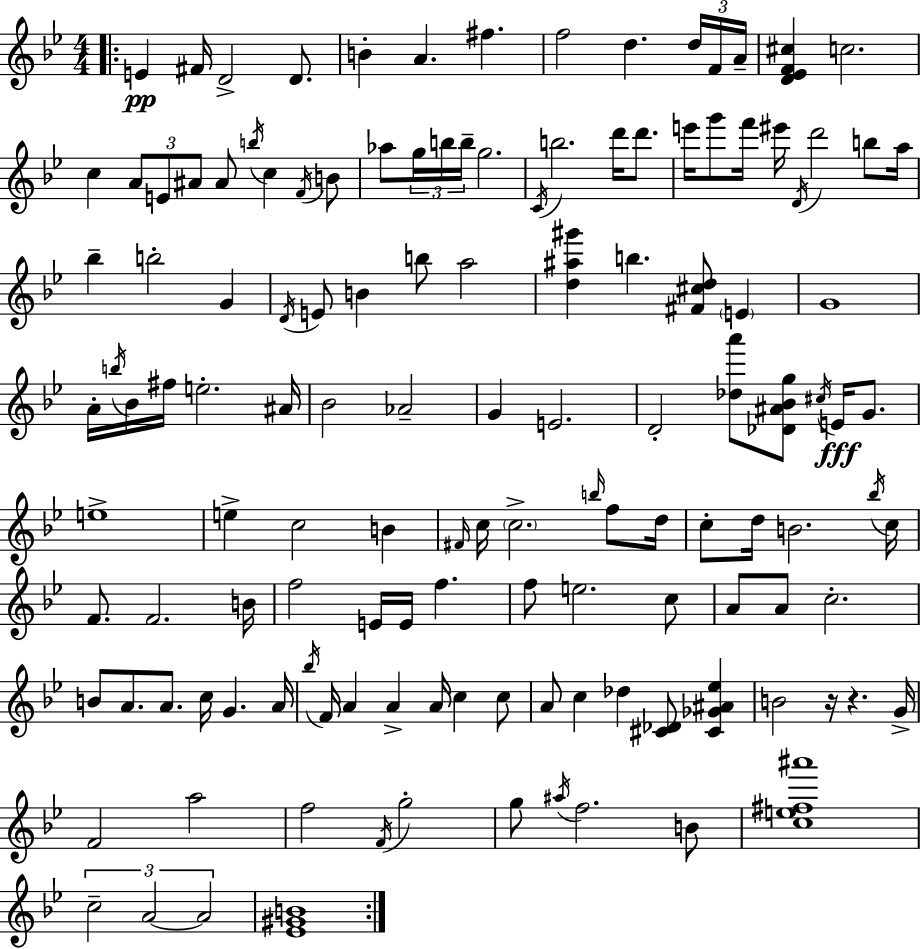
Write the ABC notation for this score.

X:1
T:
M:4/4
L:1/8
K:Bb
|: !pp!=E2 ^F/2 !accent!D4 D3/2 | .=B2 A3 ^f3 | f4 d3 (3d/2 F/2 !tenuto!A/2 | [DEF^c]2 =c6 |
c2 (3A =E ^A ^A {/=b/2} c2 {/F/2} =B | _a (3g/2 =b/2 !tenuto!=b/2 g6 | {/C/2} =b6 d'/2 d'3/2 | =e'/2 g' f'/2 ^e'/2 {/D/2} d'4 =b a/2 |
!tenuto!b2 .=b4 G2 | {/D/2} =E =B2 =b a4 | [d^a^g']2 =b3 [^F^cd] =E2 | G8 |
.A/2 {/=b/2} _B/2 ^f/2 .=e6 ^A/2 | B4 !tenuto!_A4 | G2 =E6 | .D4 [_da'] [_D^ABg] {/^c/2} !fff!=E/2 G3/2 |
!accent!=e8 | !accent!=e2 c4 =B2 | {^F/2} c/2 !accent!c6 {=b/2} =f d/2 | .c d/2 =B6 {/_b/2} c/2 |
F3/2 F6 =B/2 | f4 =E/2 =E/2 f3 | f =e6 c | A A .c6 |
=B A3/2 A3/2 c/2 G3 A/2 | {/b/2} F/2 A2 !accent!A2 A/2 c2 c | A c2 _d2 [^C_D] [^C_G^Ae]2 | =B4 z/2 z3 !accent!G/2 |
F4 a4 | f4 {/F/2} .g4 | g {/^a/2} f6 =B | [c=e^f^a']8 |
(3!tenuto!c4 A4- A4 | [E^G=B]8 :|